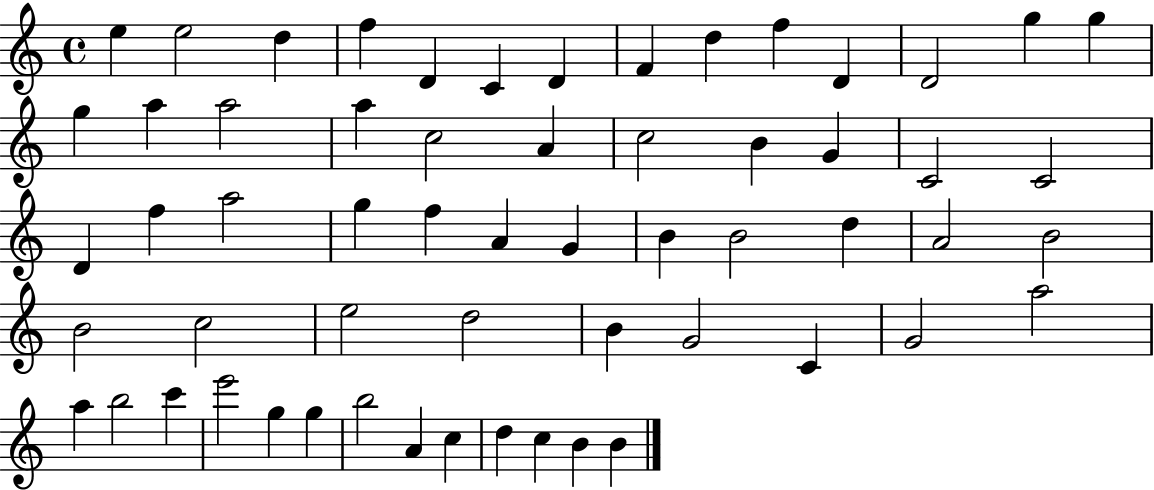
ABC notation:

X:1
T:
M:C
L:1/8
K:C
e2 e4 d2 | f2 D2 C2 D2 | F2 d2 f2 D2 | D4 g2 g2 |
g2 a2 a4 | a2 c4 A2 | c4 B2 G2 | C4 C4 |
D2 f2 a4 | g2 f2 A2 G2 | B2 B4 d2 | A4 B4 |
B4 c4 | e4 d4 | B2 G4 C2 | G4 a4 |
a2 b4 c'2 | e'4 g2 g2 | b4 A2 c2 | d2 c2 B2 B2 |]